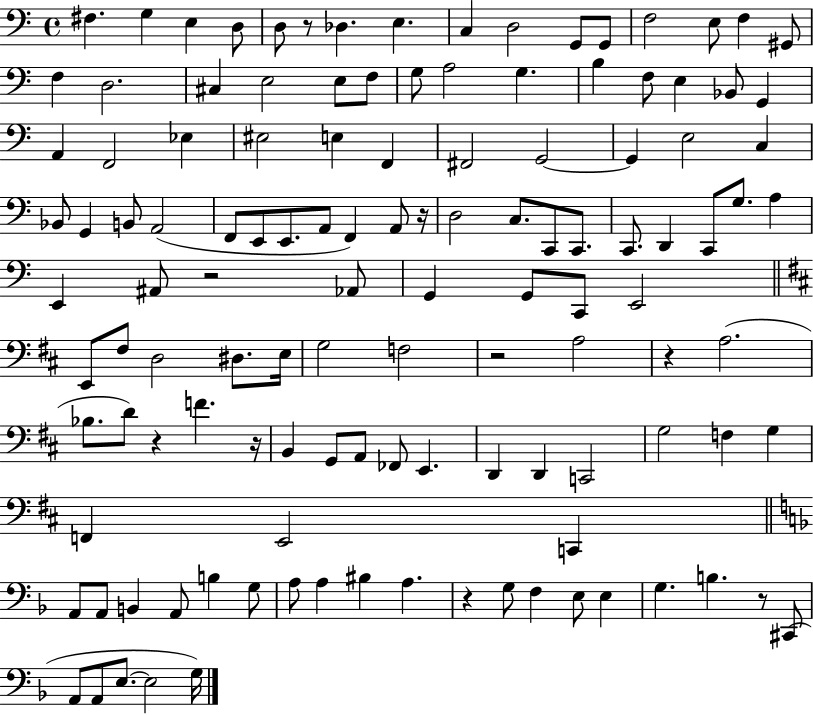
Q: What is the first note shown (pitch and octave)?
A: F#3